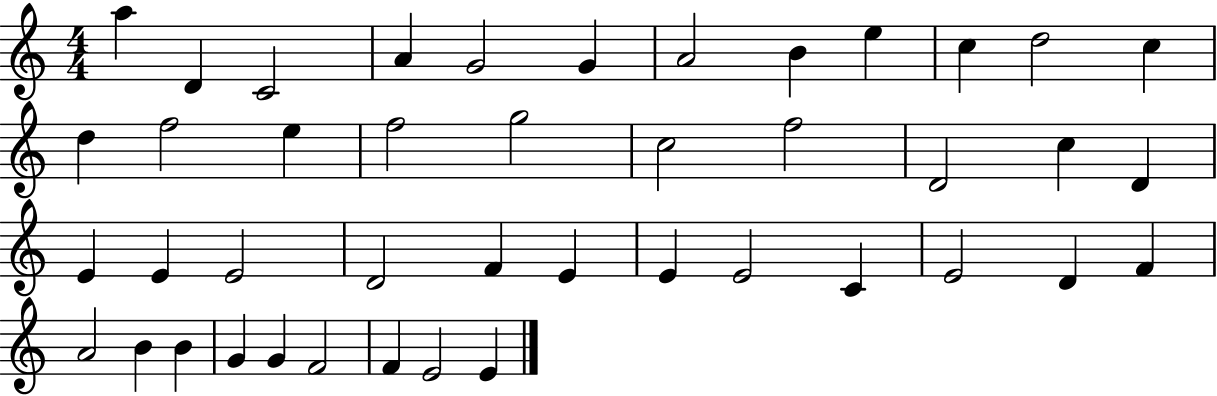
X:1
T:
M:4/4
L:1/8
K:C
a2 D2 C4 | A2 G4 G2 | A4 B2 e2 | c2 d4 c2 |
d2 f4 e2 | f4 g4 | c4 f4 | D4 c2 D2 |
E2 E2 E4 | D4 F2 E2 | E2 E4 C2 | E4 D2 F2 |
A4 B2 B2 | G2 G2 F4 | F2 E4 E2 |]